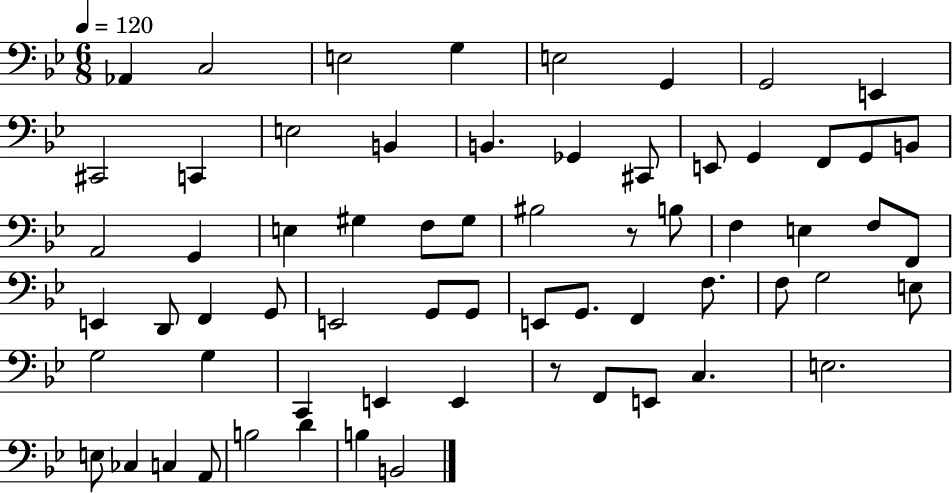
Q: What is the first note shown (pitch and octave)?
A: Ab2